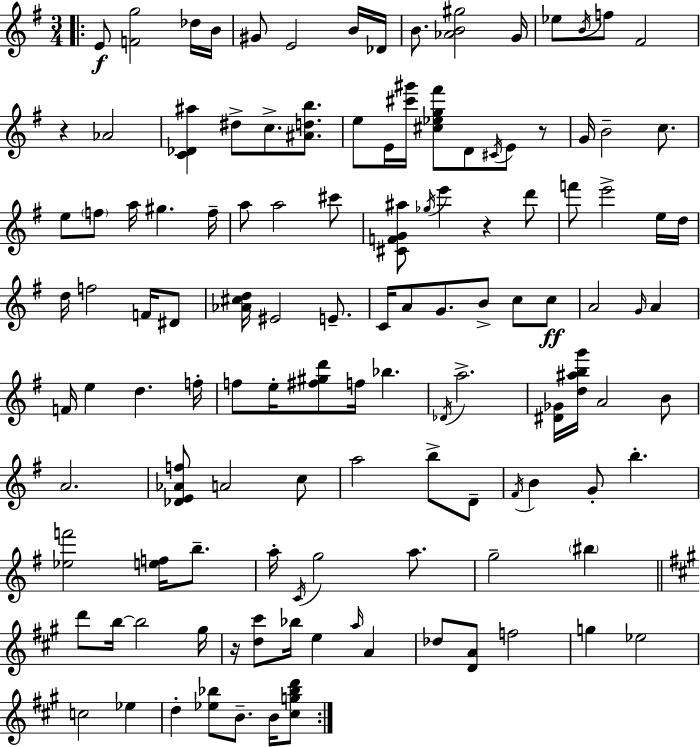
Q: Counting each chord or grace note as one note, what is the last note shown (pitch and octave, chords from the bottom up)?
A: [C#5,G5,Bb5,D6]